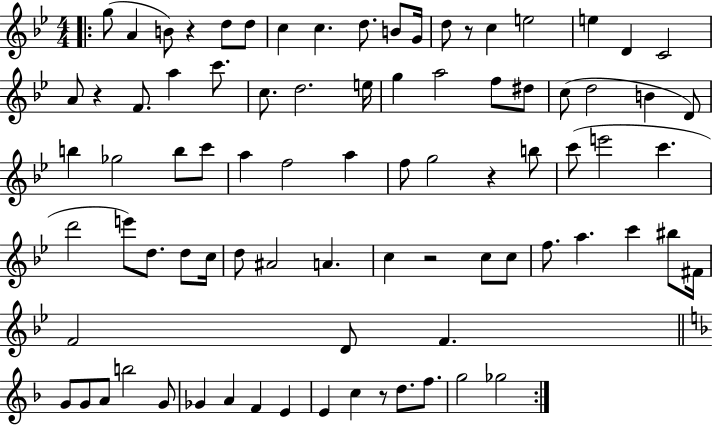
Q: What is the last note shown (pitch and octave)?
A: Gb5